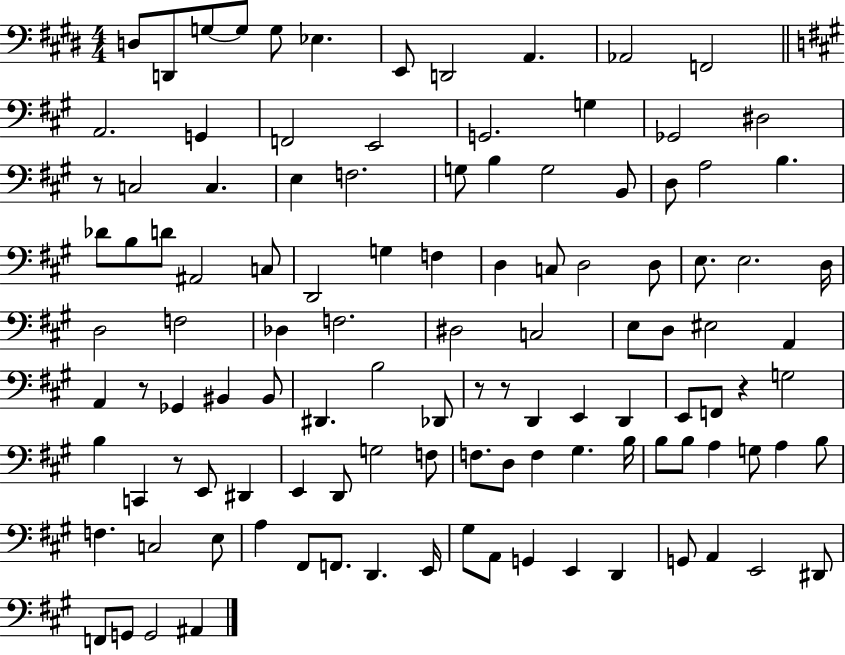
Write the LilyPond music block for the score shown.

{
  \clef bass
  \numericTimeSignature
  \time 4/4
  \key e \major
  d8 d,8 g8~ g8 g8 ees4. | e,8 d,2 a,4. | aes,2 f,2 | \bar "||" \break \key a \major a,2. g,4 | f,2 e,2 | g,2. g4 | ges,2 dis2 | \break r8 c2 c4. | e4 f2. | g8 b4 g2 b,8 | d8 a2 b4. | \break des'8 b8 d'8 ais,2 c8 | d,2 g4 f4 | d4 c8 d2 d8 | e8. e2. d16 | \break d2 f2 | des4 f2. | dis2 c2 | e8 d8 eis2 a,4 | \break a,4 r8 ges,4 bis,4 bis,8 | dis,4. b2 des,8 | r8 r8 d,4 e,4 d,4 | e,8 f,8 r4 g2 | \break b4 c,4 r8 e,8 dis,4 | e,4 d,8 g2 f8 | f8. d8 f4 gis4. b16 | b8 b8 a4 g8 a4 b8 | \break f4. c2 e8 | a4 fis,8 f,8. d,4. e,16 | gis8 a,8 g,4 e,4 d,4 | g,8 a,4 e,2 dis,8 | \break f,8 g,8 g,2 ais,4 | \bar "|."
}